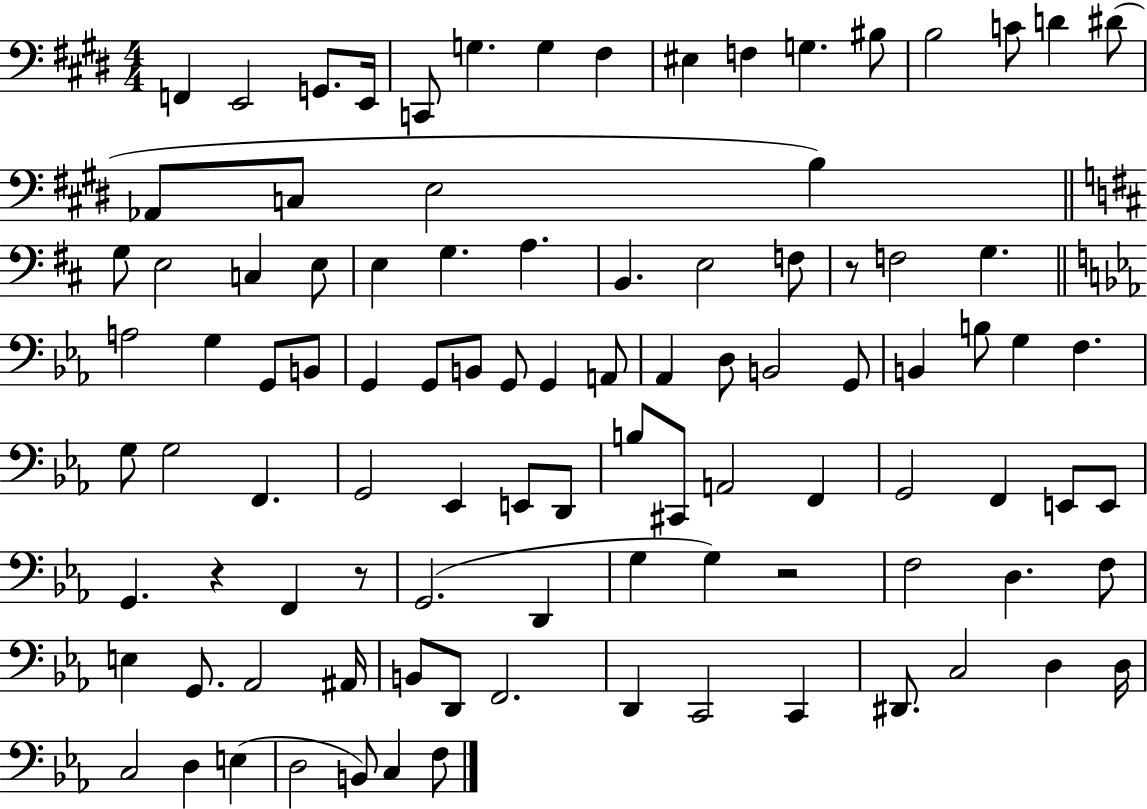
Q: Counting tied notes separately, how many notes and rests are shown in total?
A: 99